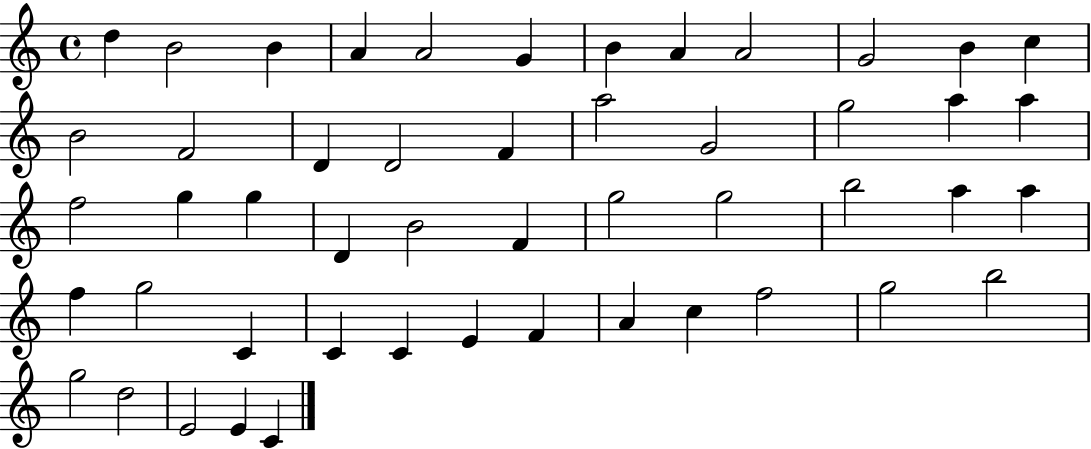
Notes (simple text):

D5/q B4/h B4/q A4/q A4/h G4/q B4/q A4/q A4/h G4/h B4/q C5/q B4/h F4/h D4/q D4/h F4/q A5/h G4/h G5/h A5/q A5/q F5/h G5/q G5/q D4/q B4/h F4/q G5/h G5/h B5/h A5/q A5/q F5/q G5/h C4/q C4/q C4/q E4/q F4/q A4/q C5/q F5/h G5/h B5/h G5/h D5/h E4/h E4/q C4/q